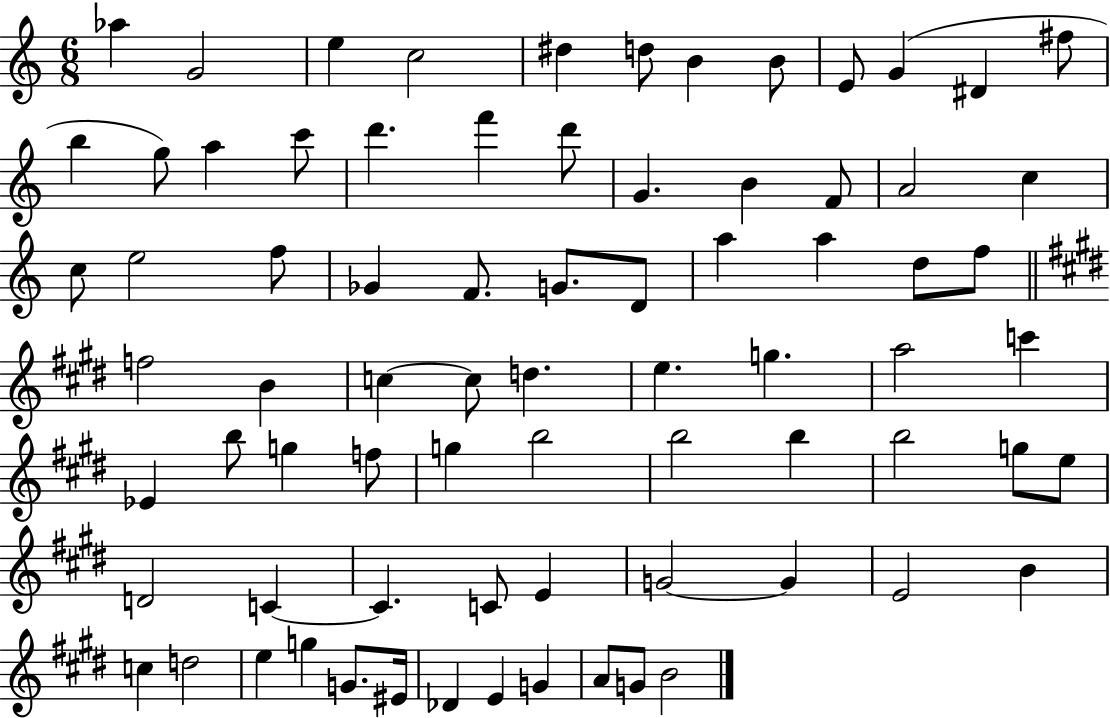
{
  \clef treble
  \numericTimeSignature
  \time 6/8
  \key c \major
  aes''4 g'2 | e''4 c''2 | dis''4 d''8 b'4 b'8 | e'8 g'4( dis'4 fis''8 | \break b''4 g''8) a''4 c'''8 | d'''4. f'''4 d'''8 | g'4. b'4 f'8 | a'2 c''4 | \break c''8 e''2 f''8 | ges'4 f'8. g'8. d'8 | a''4 a''4 d''8 f''8 | \bar "||" \break \key e \major f''2 b'4 | c''4~ c''8 d''4. | e''4. g''4. | a''2 c'''4 | \break ees'4 b''8 g''4 f''8 | g''4 b''2 | b''2 b''4 | b''2 g''8 e''8 | \break d'2 c'4~ | c'4. c'8 e'4 | g'2~ g'4 | e'2 b'4 | \break c''4 d''2 | e''4 g''4 g'8. eis'16 | des'4 e'4 g'4 | a'8 g'8 b'2 | \break \bar "|."
}